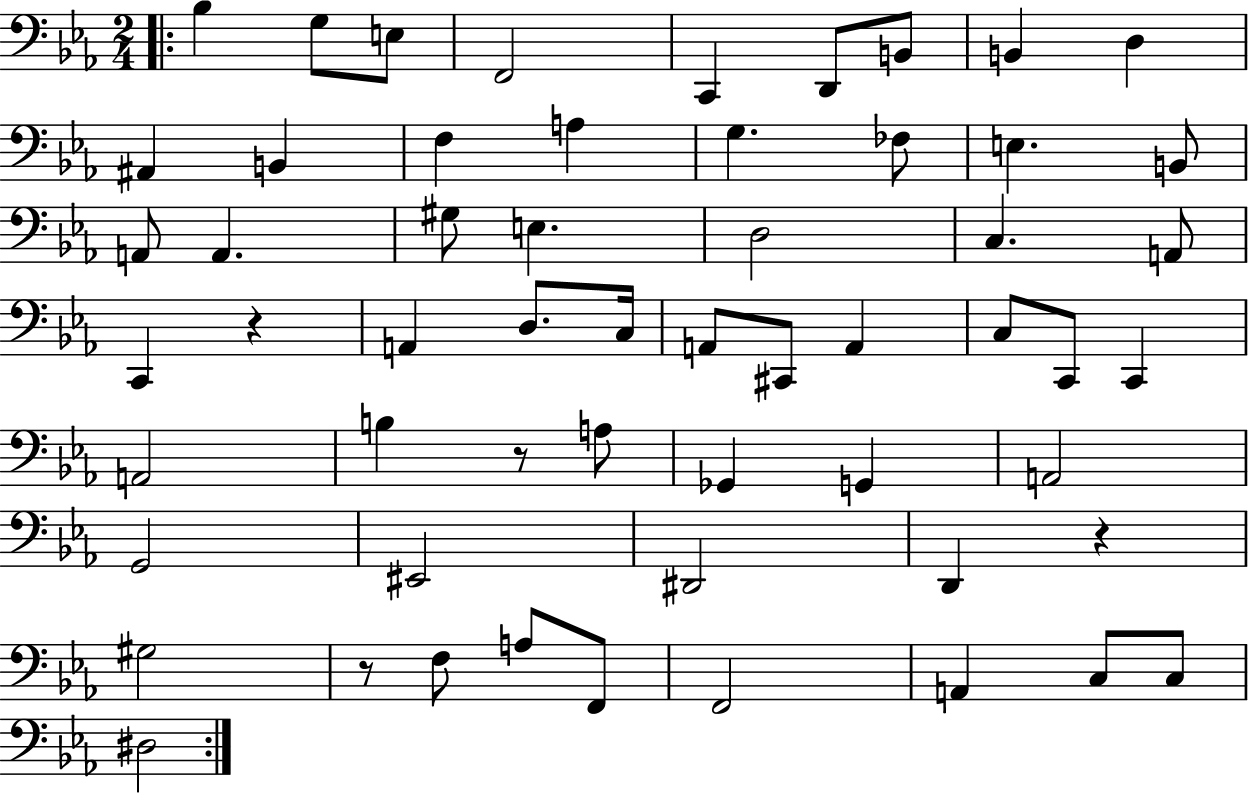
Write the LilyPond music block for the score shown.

{
  \clef bass
  \numericTimeSignature
  \time 2/4
  \key ees \major
  \repeat volta 2 { \bar ".|:" bes4 g8 e8 | f,2 | c,4 d,8 b,8 | b,4 d4 | \break ais,4 b,4 | f4 a4 | g4. fes8 | e4. b,8 | \break a,8 a,4. | gis8 e4. | d2 | c4. a,8 | \break c,4 r4 | a,4 d8. c16 | a,8 cis,8 a,4 | c8 c,8 c,4 | \break a,2 | b4 r8 a8 | ges,4 g,4 | a,2 | \break g,2 | eis,2 | dis,2 | d,4 r4 | \break gis2 | r8 f8 a8 f,8 | f,2 | a,4 c8 c8 | \break dis2 | }
}